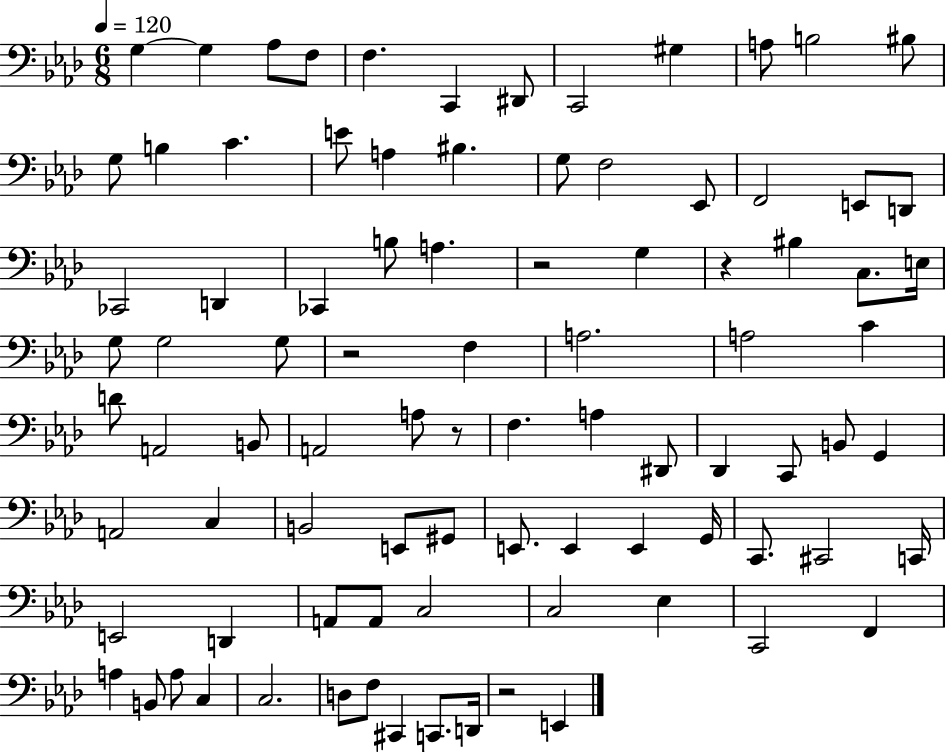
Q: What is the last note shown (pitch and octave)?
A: E2